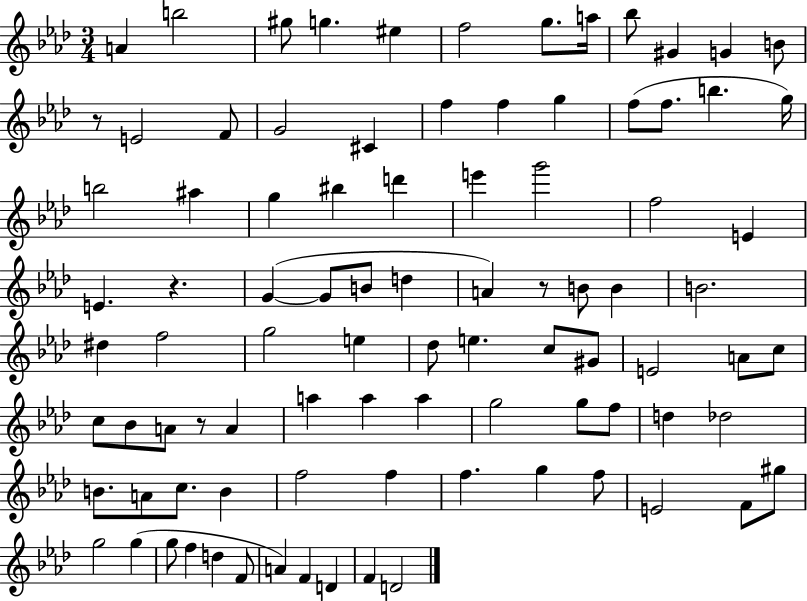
A4/q B5/h G#5/e G5/q. E#5/q F5/h G5/e. A5/s Bb5/e G#4/q G4/q B4/e R/e E4/h F4/e G4/h C#4/q F5/q F5/q G5/q F5/e F5/e. B5/q. G5/s B5/h A#5/q G5/q B#5/q D6/q E6/q G6/h F5/h E4/q E4/q. R/q. G4/q G4/e B4/e D5/q A4/q R/e B4/e B4/q B4/h. D#5/q F5/h G5/h E5/q Db5/e E5/q. C5/e G#4/e E4/h A4/e C5/e C5/e Bb4/e A4/e R/e A4/q A5/q A5/q A5/q G5/h G5/e F5/e D5/q Db5/h B4/e. A4/e C5/e. B4/q F5/h F5/q F5/q. G5/q F5/e E4/h F4/e G#5/e G5/h G5/q G5/e F5/q D5/q F4/e A4/q F4/q D4/q F4/q D4/h